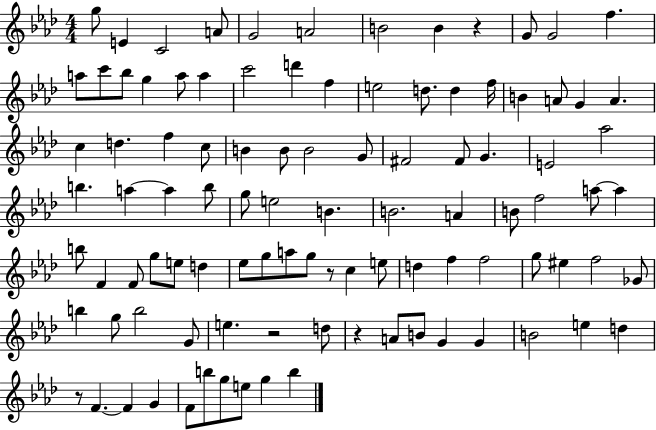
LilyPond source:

{
  \clef treble
  \numericTimeSignature
  \time 4/4
  \key aes \major
  g''8 e'4 c'2 a'8 | g'2 a'2 | b'2 b'4 r4 | g'8 g'2 f''4. | \break a''8 c'''8 bes''8 g''4 a''8 a''4 | c'''2 d'''4 f''4 | e''2 d''8. d''4 f''16 | b'4 a'8 g'4 a'4. | \break c''4 d''4. f''4 c''8 | b'4 b'8 b'2 g'8 | fis'2 fis'8 g'4. | e'2 aes''2 | \break b''4. a''4~ a''4 b''8 | g''8 e''2 b'4. | b'2. a'4 | b'8 f''2 a''8~ a''4 | \break b''8 f'4 f'8 g''8 e''8 d''4 | ees''8 g''8 a''8 g''8 r8 c''4 e''8 | d''4 f''4 f''2 | g''8 eis''4 f''2 ges'8 | \break b''4 g''8 b''2 g'8 | e''4. r2 d''8 | r4 a'8 b'8 g'4 g'4 | b'2 e''4 d''4 | \break r8 f'4.~ f'4 g'4 | f'8 b''8 g''8 e''8 g''4 b''4 | \bar "|."
}